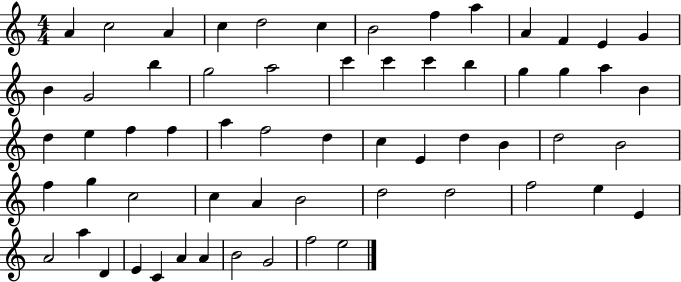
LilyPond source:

{
  \clef treble
  \numericTimeSignature
  \time 4/4
  \key c \major
  a'4 c''2 a'4 | c''4 d''2 c''4 | b'2 f''4 a''4 | a'4 f'4 e'4 g'4 | \break b'4 g'2 b''4 | g''2 a''2 | c'''4 c'''4 c'''4 b''4 | g''4 g''4 a''4 b'4 | \break d''4 e''4 f''4 f''4 | a''4 f''2 d''4 | c''4 e'4 d''4 b'4 | d''2 b'2 | \break f''4 g''4 c''2 | c''4 a'4 b'2 | d''2 d''2 | f''2 e''4 e'4 | \break a'2 a''4 d'4 | e'4 c'4 a'4 a'4 | b'2 g'2 | f''2 e''2 | \break \bar "|."
}